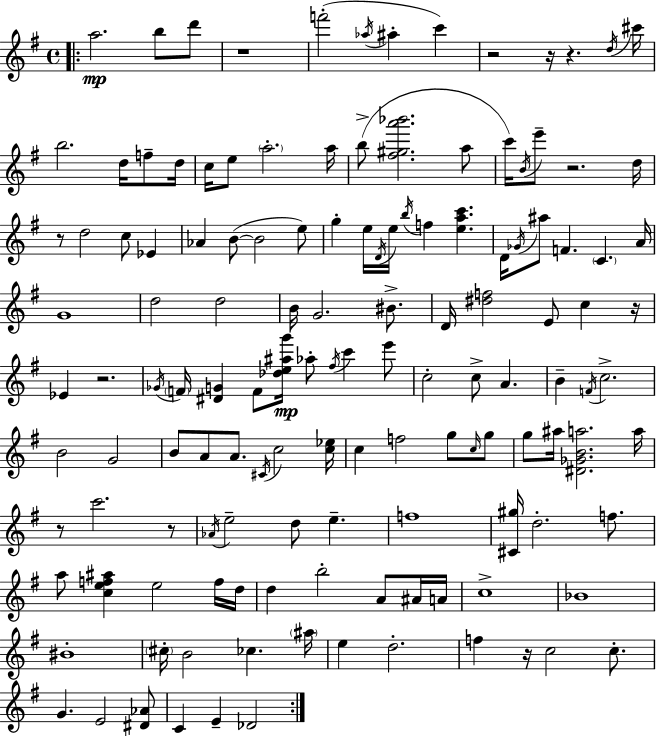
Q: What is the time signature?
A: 4/4